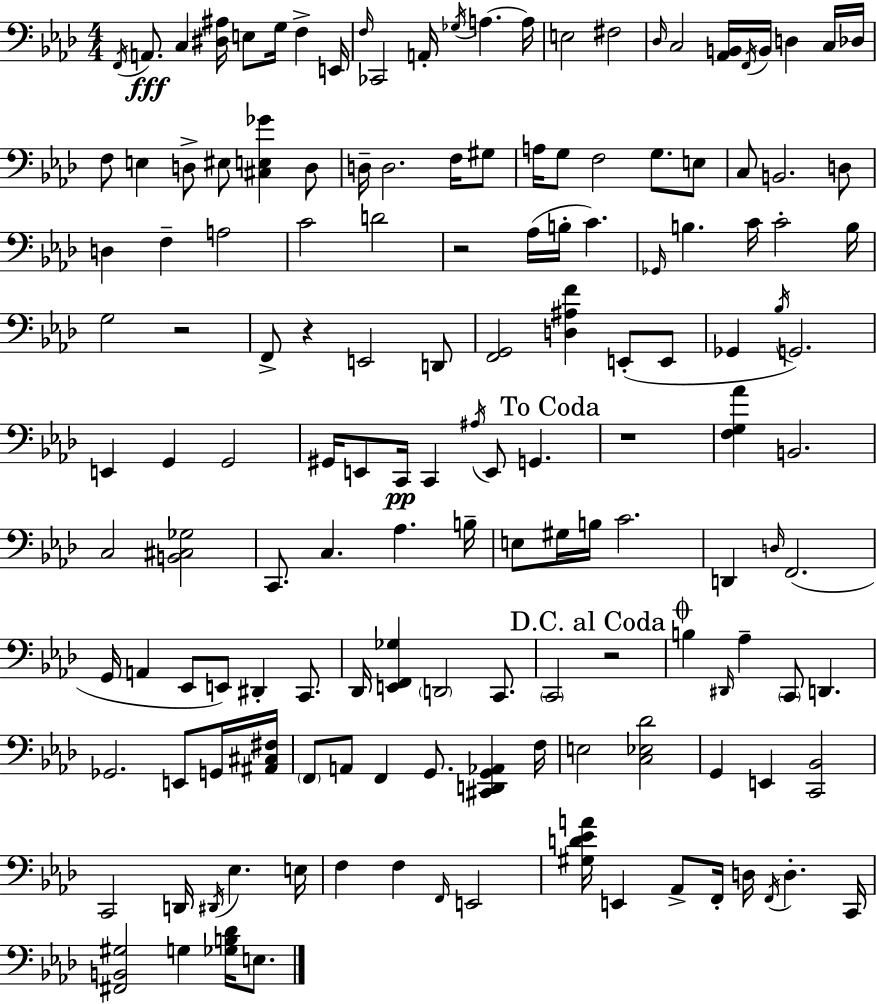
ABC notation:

X:1
T:
M:4/4
L:1/8
K:Ab clef=bass
{/F,,/2} !fff!=A,,3/2 C,2 [^D,^A,]/2 =E, G,/2 !accent!F,2 =E,,/2 | {F,/2} _C,,4 .=A,,/2 {/_G,/2} =A,3- =A,/2 | =E,4 ^F,4 | {D,/2} C,4 [A,,=B,,]/2 {/F,,/2} =B,,/2 =D,2 C,/2 _D,/2 |
F, =E,2 !accent!=D, ^E, [^C,=E,_G]2 =D, | !tenuto!=D,/2 =D,6 F,/2 ^G, | =A,/2 G, F,4 G,3/2 =E, | C, =B,,6 =D, |
=D,2 !tenuto!F,2 =A,4 | C4 =D4 | z4 (A,/2 .=B,/2 C3) | {_G,,/2} =B,3 C/2 .C4 =B,/2 |
G,4 z4 | !accent!F,, z2 =E,,4 =D,, | [F,,G,,]4 [=D,^A,F]2 (.=E,, =E,, | _G,,2 {/B,/2} =G,,6) |
=E,,2 G,,2 G,,4 | ^G,,/2 =E,, !pp!C,,/2 C,,2 {/^A,/2} =E,, =G,,3 "^To Coda"| z8 | [F,G,A]2 =B,,6 |
C,4 [=B,,^C,_G,]4 | C,,3/2 C,3 A,3 !tenuto!=B,/2 | =E, ^G,/2 =B,/2 C6 | =D,,2 {=D,/2} (F,,6 |
G,,/2 =A,,2 E,, =E,,) .^D,,2 C,,3/2 | D,,/2 [=E,,F,,_G,]2 =D,,4 C,,3/2 | C,,4 z4 "^D.C. al Coda"| !coda!=B,2 {^D,,/2} !tenuto!A,2 C,, =D,,3 |
_G,,6 =E,, =G,,/2 [^A,,^C,^F,]/2 | F,, =A,, F,,2 G,,3/2 [^C,,=D,,G,,_A,,]2 F,/2 | =E,4 [C,_E,D]4 | G,,2 =E,,2 [C,,B,,]4 |
C,,4 =D,,/2 {/^D,,/2} E,3 =E,/2 | F,2 F,2 {F,,/2} =E,,4 | [^G,=DE=A]/2 =E,,2 !accent!_A,, .F,,/2 =D,/2 {/F,,/2} .=D,3 C,,/2 | [^F,,=B,,^G,]4 =G,2 [_G,=B,D]/2 =E,3/2 |]